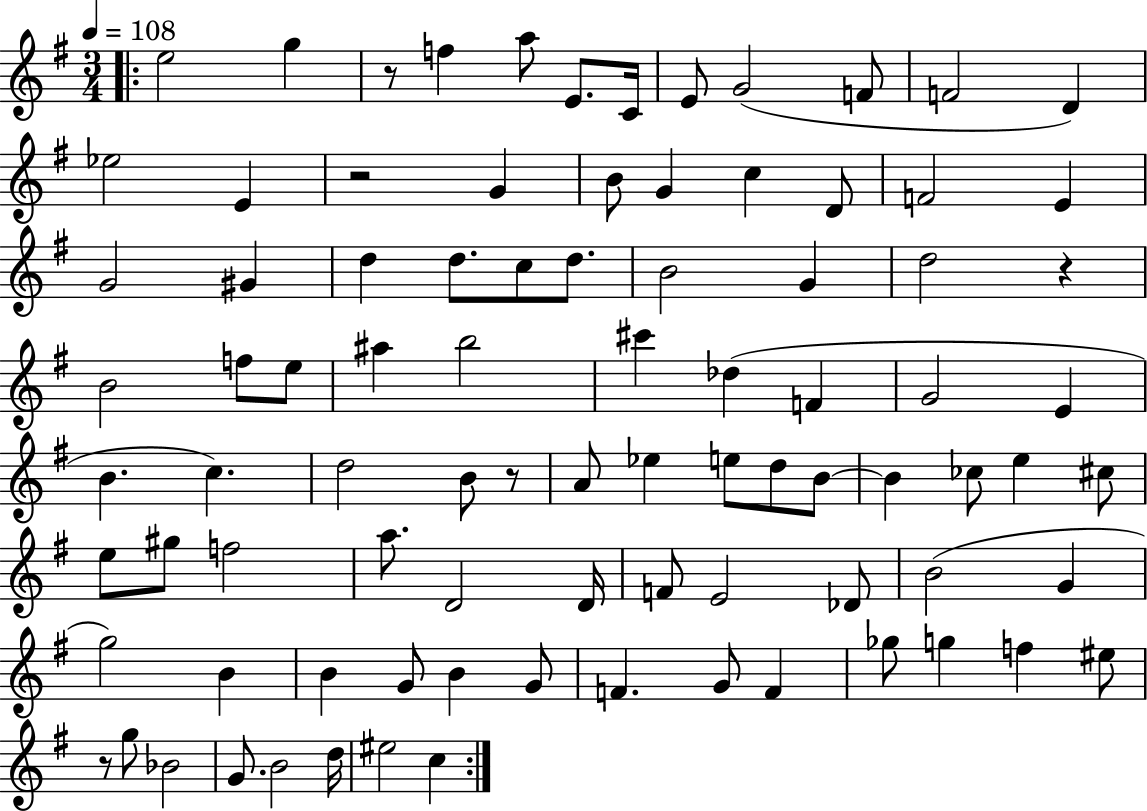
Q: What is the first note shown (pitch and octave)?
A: E5